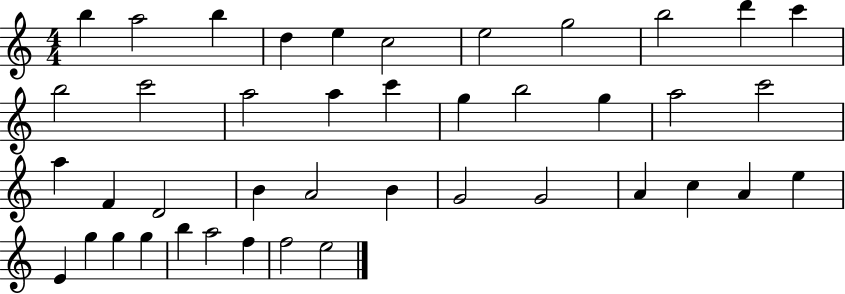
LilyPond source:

{
  \clef treble
  \numericTimeSignature
  \time 4/4
  \key c \major
  b''4 a''2 b''4 | d''4 e''4 c''2 | e''2 g''2 | b''2 d'''4 c'''4 | \break b''2 c'''2 | a''2 a''4 c'''4 | g''4 b''2 g''4 | a''2 c'''2 | \break a''4 f'4 d'2 | b'4 a'2 b'4 | g'2 g'2 | a'4 c''4 a'4 e''4 | \break e'4 g''4 g''4 g''4 | b''4 a''2 f''4 | f''2 e''2 | \bar "|."
}